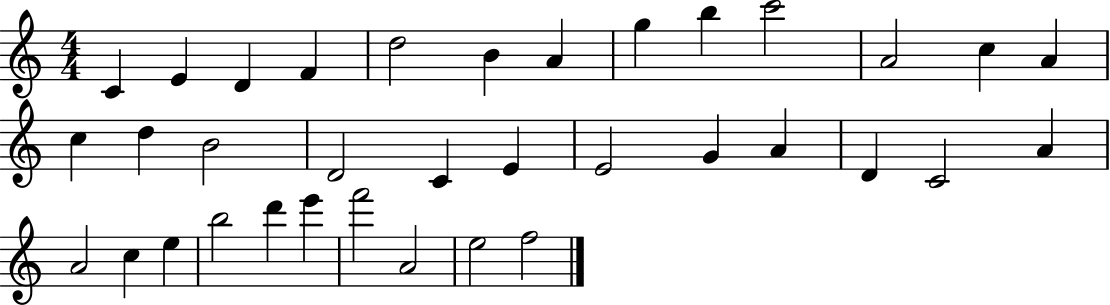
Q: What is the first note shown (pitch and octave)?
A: C4